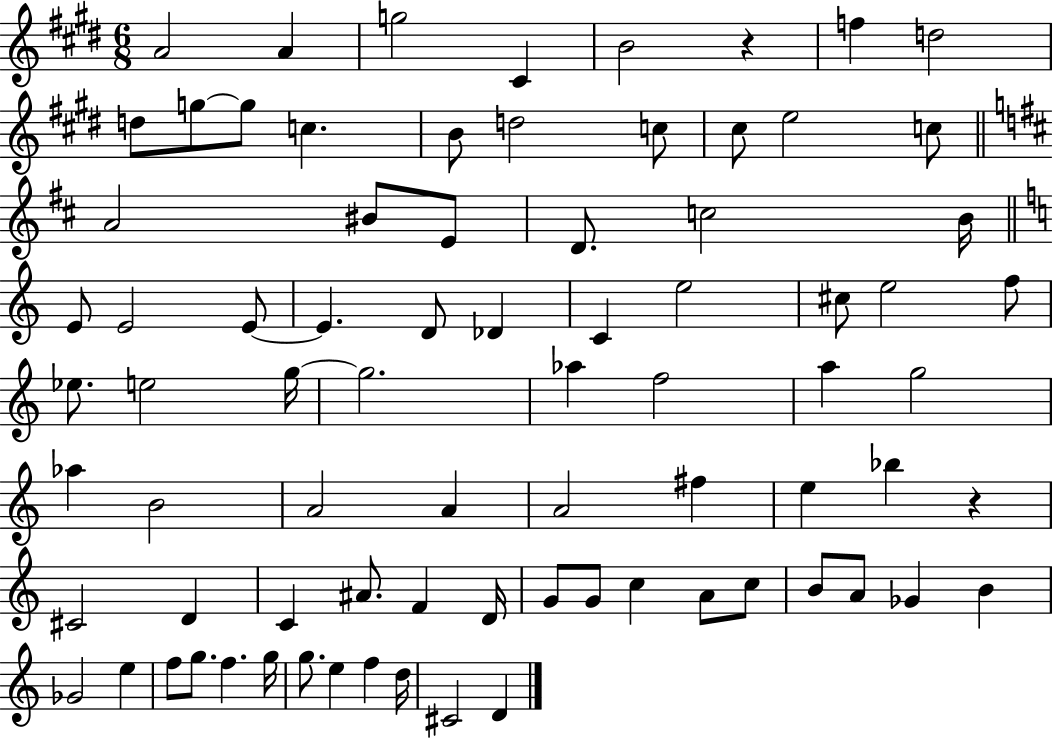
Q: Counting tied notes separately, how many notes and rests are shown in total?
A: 79